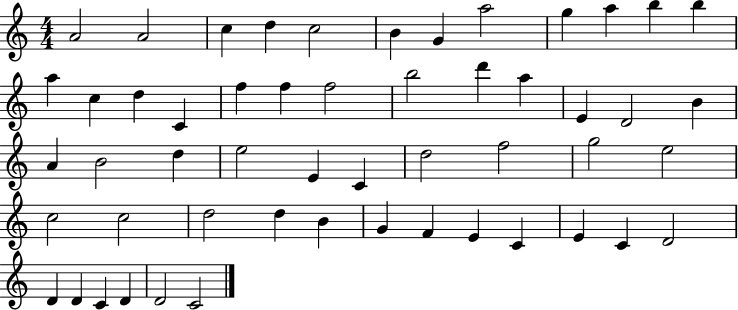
{
  \clef treble
  \numericTimeSignature
  \time 4/4
  \key c \major
  a'2 a'2 | c''4 d''4 c''2 | b'4 g'4 a''2 | g''4 a''4 b''4 b''4 | \break a''4 c''4 d''4 c'4 | f''4 f''4 f''2 | b''2 d'''4 a''4 | e'4 d'2 b'4 | \break a'4 b'2 d''4 | e''2 e'4 c'4 | d''2 f''2 | g''2 e''2 | \break c''2 c''2 | d''2 d''4 b'4 | g'4 f'4 e'4 c'4 | e'4 c'4 d'2 | \break d'4 d'4 c'4 d'4 | d'2 c'2 | \bar "|."
}